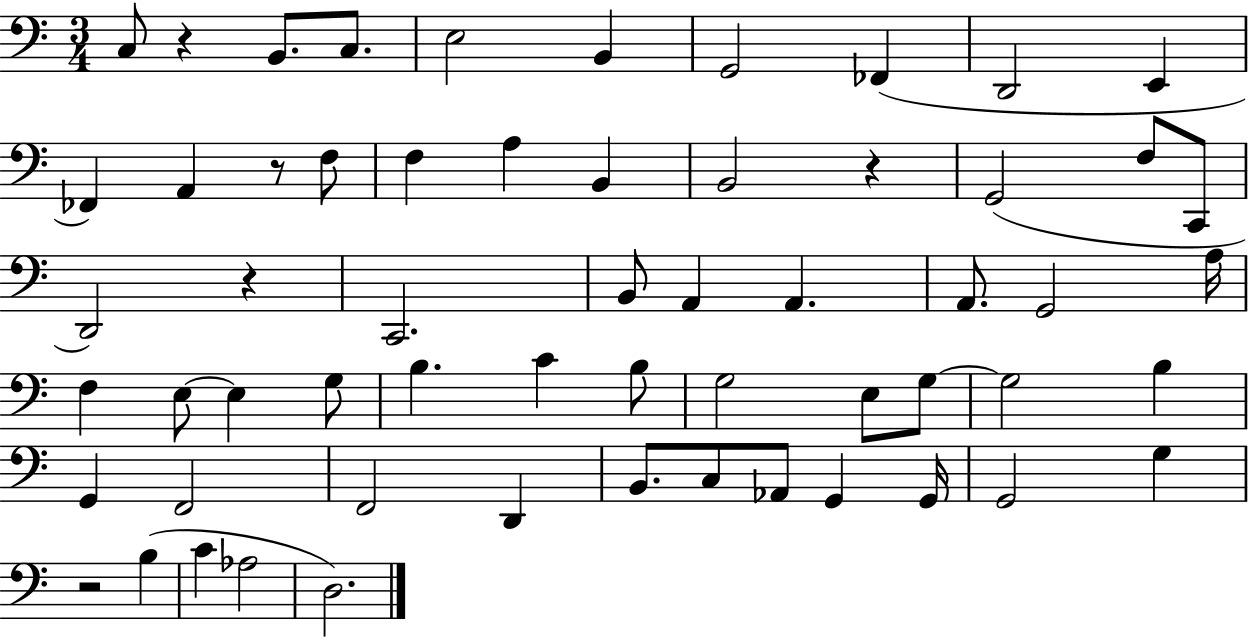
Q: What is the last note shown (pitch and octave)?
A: D3